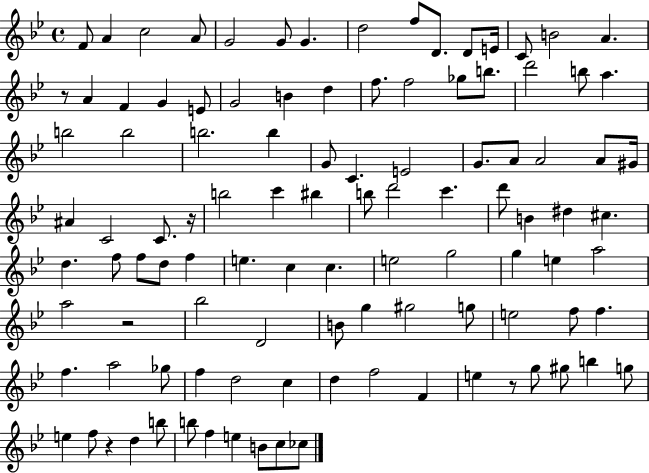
{
  \clef treble
  \time 4/4
  \defaultTimeSignature
  \key bes \major
  f'8 a'4 c''2 a'8 | g'2 g'8 g'4. | d''2 f''8 d'8. d'8 e'16 | c'8 b'2 a'4. | \break r8 a'4 f'4 g'4 e'8 | g'2 b'4 d''4 | f''8. f''2 ges''8 b''8. | d'''2 b''8 a''4. | \break b''2 b''2 | b''2. b''4 | g'8 c'4. e'2 | g'8. a'8 a'2 a'8 gis'16 | \break ais'4 c'2 c'8. r16 | b''2 c'''4 bis''4 | b''8 d'''2 c'''4. | d'''8 b'4 dis''4 cis''4. | \break d''4. f''8 f''8 d''8 f''4 | e''4. c''4 c''4. | e''2 g''2 | g''4 e''4 a''2 | \break a''2 r2 | bes''2 d'2 | b'8 g''4 gis''2 g''8 | e''2 f''8 f''4. | \break f''4. a''2 ges''8 | f''4 d''2 c''4 | d''4 f''2 f'4 | e''4 r8 g''8 gis''8 b''4 g''8 | \break e''4 f''8 r4 d''4 b''8 | b''8 f''4 e''4 b'8 c''8 ces''8 | \bar "|."
}